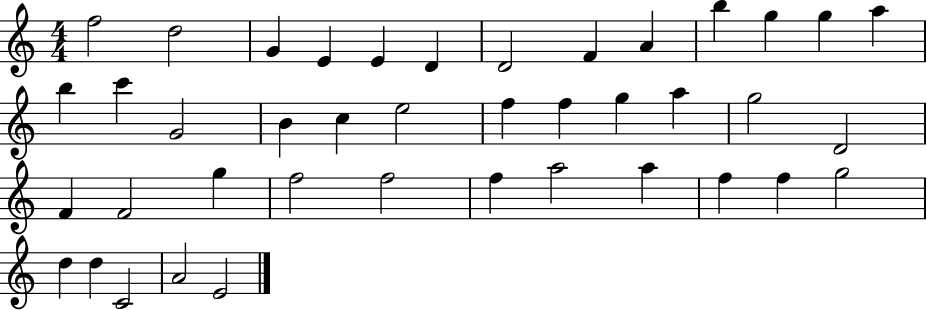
X:1
T:
M:4/4
L:1/8
K:C
f4 d4 | G2 E2 E2 D2 | D4 F2 A2 | b2 g2 g2 a2 |
b2 c'2 G4 | B2 c2 e4 | f2 f2 g2 a2 | g4 D4 |
F2 F4 g2 | f4 f4 | f2 a4 a2 | f2 f2 g4 |
d2 d2 C4 | A4 E4 |]